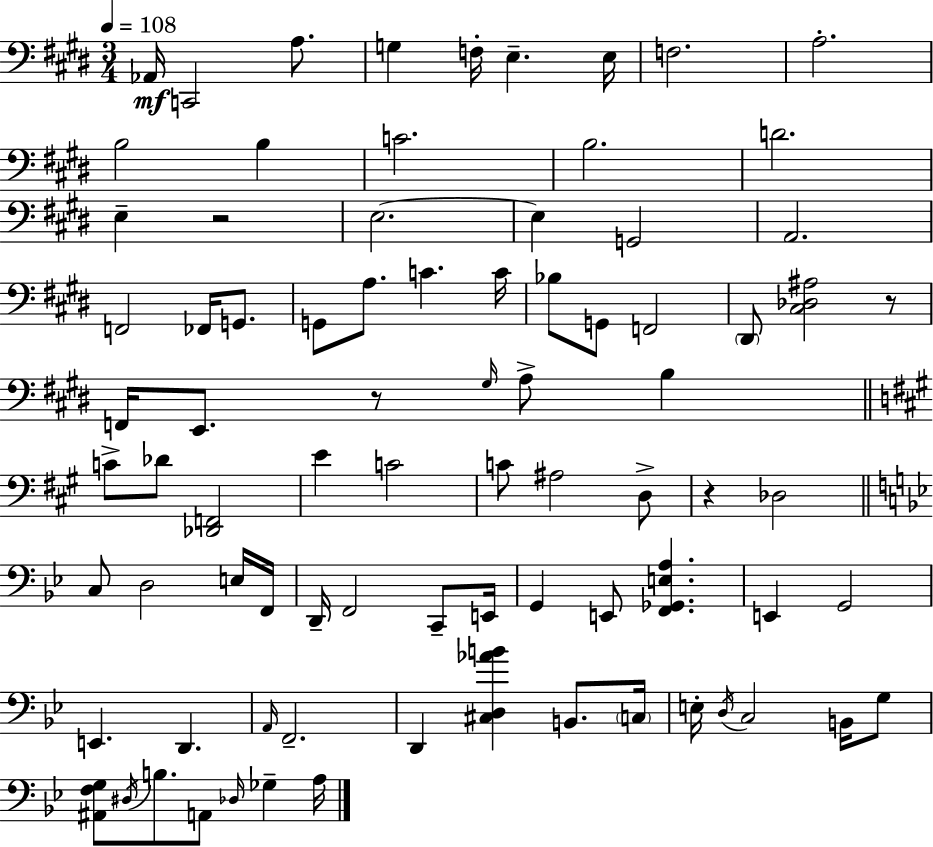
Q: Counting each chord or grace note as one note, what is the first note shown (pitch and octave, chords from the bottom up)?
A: Ab2